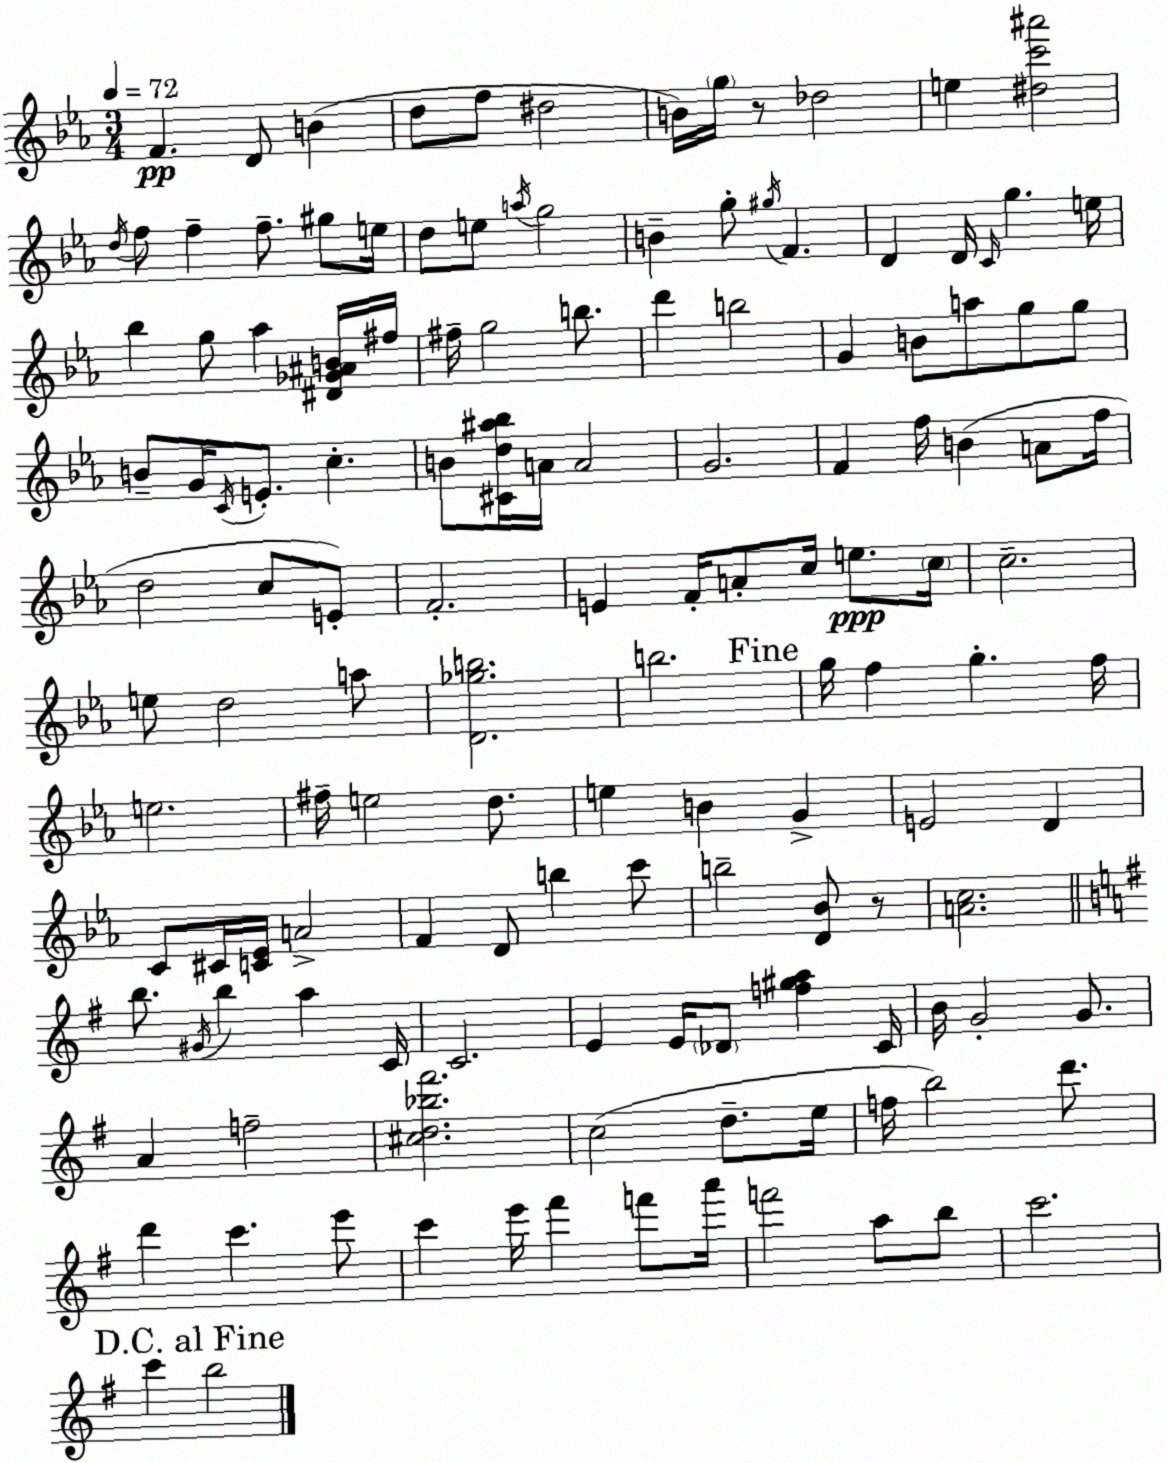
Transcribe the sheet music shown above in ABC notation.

X:1
T:
M:3/4
L:1/8
Q:1/4=72
K:Cm
!pp!F3 D (=B2 | d f ^d4 | =B/2) g/2 z _d4 | =e2 [^dc'^a']4 |
{/d/2} f !tenuto!f2 !tenuto!f3/2 ^g =e/2 | d =e {/=a/2} g4 | !tenuto!=B2 .g {/^g/2} F3 | D2 D/2 {C/2} g3 =e/2 |
b2 g a2 [^D_G^A=B]/2 ^f/2 | !tenuto!^f/2 g4 =b3/2 | d'2 =b4 | G2 =B =a g g |
!tenuto!=B G/2 {/C/2} .=E3/2 .c3 | =B [^Cd^a_b]/2 =A/2 =A4 | G6 | F2 f/2 (=B2 =A f/2 |
d4 c .=E) | .F6 | =E2 .F/2 .=A c/2 !ppp!=e3/2 c/2 | !tenuto!c6 |
=e d4 =a | [D_g=b]6 | =b6 "^Fine"| g/2 f2 .g3 f/2 |
=e6 | !tenuto!^f/2 =e4 d3/2 | =e2 =B2 !accent!G2 | =E4 D2 |
C ^C/2 [=CE]/2 !accent!=A4 | F2 D =b2 c' | !tenuto!=b4 [D_B] z | [=Ac]6 ||
K:Em
b3/2 {/^G/2} b2 a2 C/2 | C6 | E2 E/2 _D [=f^ga]2 C/2 | B/2 .G4 G3/2 |
A2 !tenuto!=f4 | [^cd_bf']6 | (c4 !tenuto!d3/2 e/2 | =f/2 b4) d'3/2 |
d'2 c'3 e' | c'2 e'/2 f'2 =f' a'/2 | =f'4 a b | c'6 |
c'2 b4 "^D.C. al Fine"|]